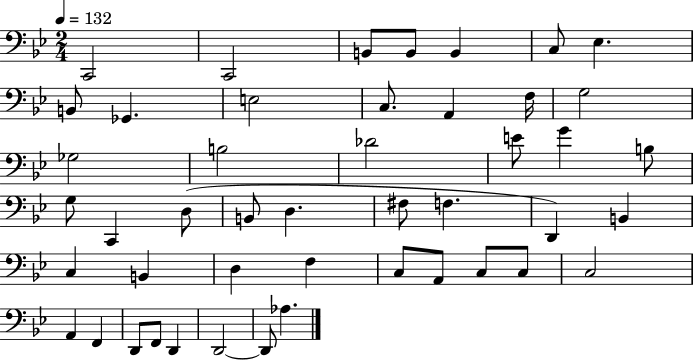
X:1
T:
M:2/4
L:1/8
Q:1/4=132
K:Bb clef=bass
C,,4 | C,,4 | =B,, =B,, =B,,2 | C, E,3 |
=B,, _G,,3 | =E,4 | C,3/2 A,,2 F,/2 | G,4 |
_G,4 | =B,4 | _D4 | =E G2 =B, |
G, C,,2 (D, | =B,, D,3 | ^F, =F,3 | D,,2) =B,,2 |
C,2 =B,,2 | D,2 F,2 | C, A,, C, C, | C,4 |
A,,2 F,,2 | D,, F,, D,,2 | D,,4- | D,, _A,3 |]